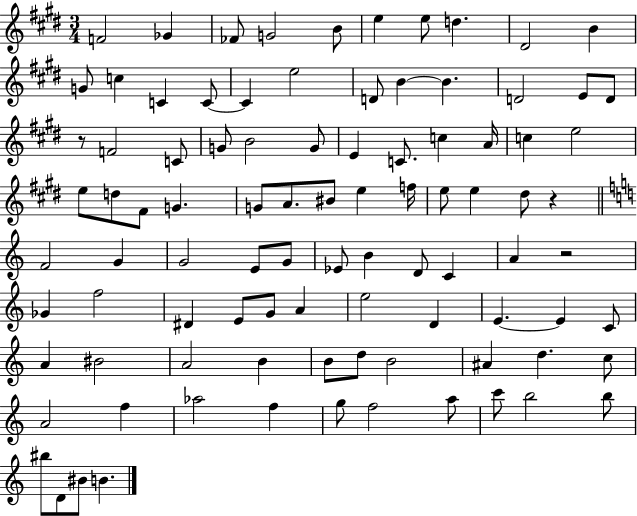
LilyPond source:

{
  \clef treble
  \numericTimeSignature
  \time 3/4
  \key e \major
  f'2 ges'4 | fes'8 g'2 b'8 | e''4 e''8 d''4. | dis'2 b'4 | \break g'8 c''4 c'4 c'8~ | c'4 e''2 | d'8 b'4~ b'4. | d'2 e'8 d'8 | \break r8 f'2 c'8 | g'8 b'2 g'8 | e'4 c'8. c''4 a'16 | c''4 e''2 | \break e''8 d''8 fis'8 g'4. | g'8 a'8. bis'8 e''4 f''16 | e''8 e''4 dis''8 r4 | \bar "||" \break \key a \minor f'2 g'4 | g'2 e'8 g'8 | ees'8 b'4 d'8 c'4 | a'4 r2 | \break ges'4 f''2 | dis'4 e'8 g'8 a'4 | e''2 d'4 | e'4.~ e'4 c'8 | \break a'4 bis'2 | a'2 b'4 | b'8 d''8 b'2 | ais'4 d''4. c''8 | \break a'2 f''4 | aes''2 f''4 | g''8 f''2 a''8 | c'''8 b''2 b''8 | \break bis''8 d'8 bis'8 b'4. | \bar "|."
}